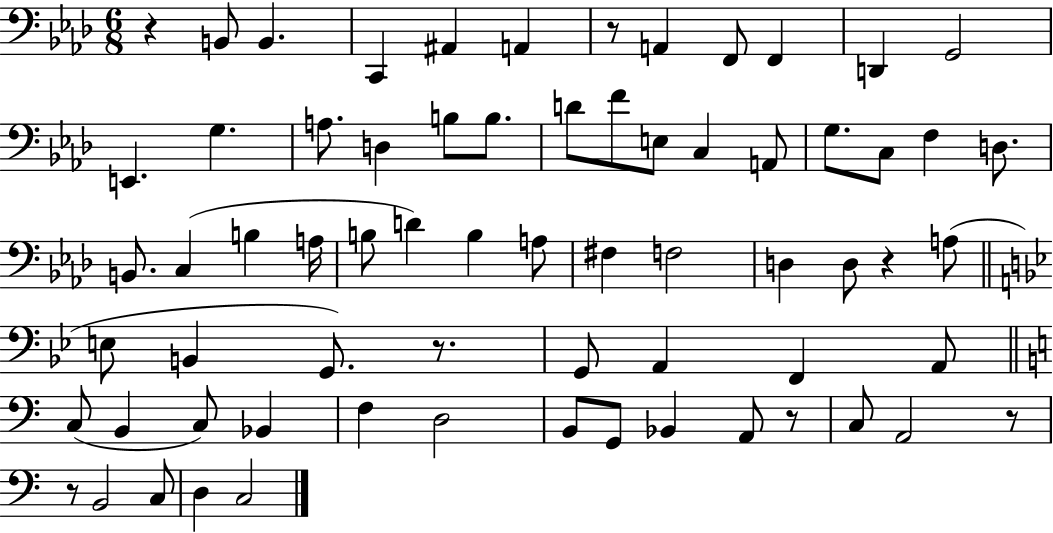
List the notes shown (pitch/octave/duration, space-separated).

R/q B2/e B2/q. C2/q A#2/q A2/q R/e A2/q F2/e F2/q D2/q G2/h E2/q. G3/q. A3/e. D3/q B3/e B3/e. D4/e F4/e E3/e C3/q A2/e G3/e. C3/e F3/q D3/e. B2/e. C3/q B3/q A3/s B3/e D4/q B3/q A3/e F#3/q F3/h D3/q D3/e R/q A3/e E3/e B2/q G2/e. R/e. G2/e A2/q F2/q A2/e C3/e B2/q C3/e Bb2/q F3/q D3/h B2/e G2/e Bb2/q A2/e R/e C3/e A2/h R/e R/e B2/h C3/e D3/q C3/h